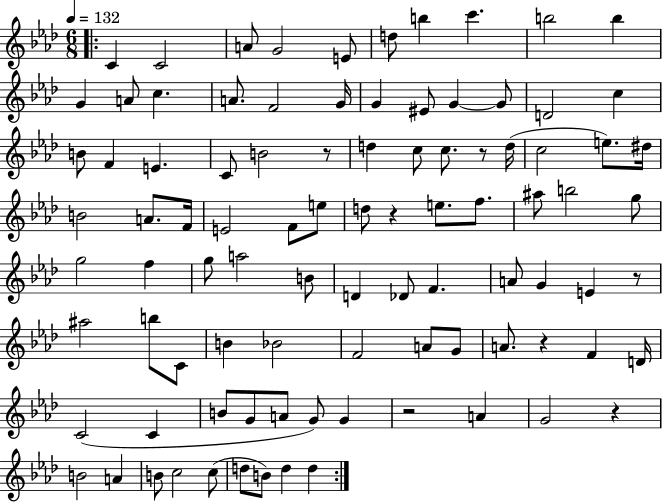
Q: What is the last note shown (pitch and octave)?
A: D5